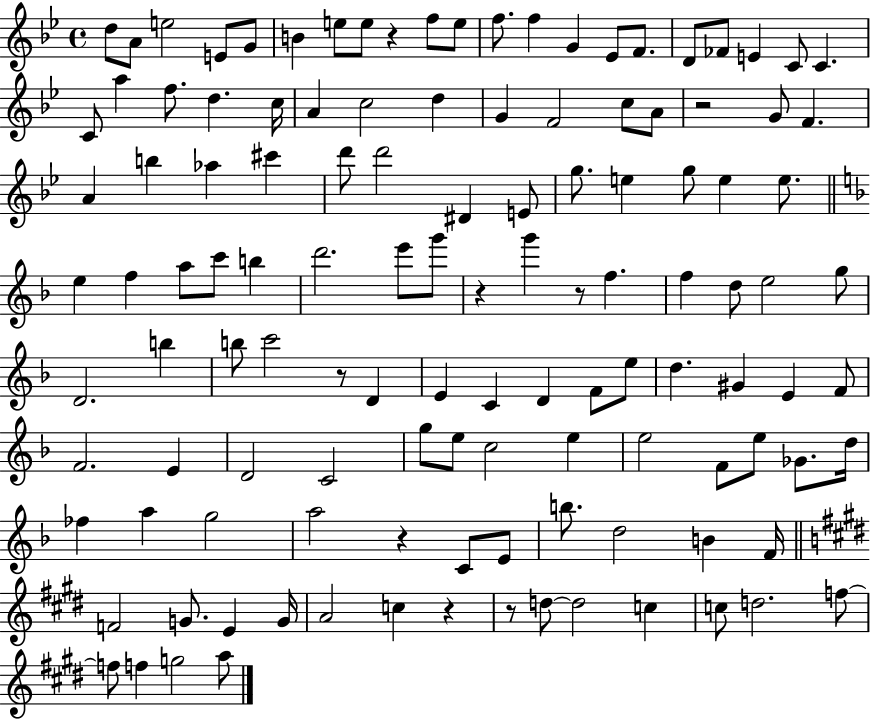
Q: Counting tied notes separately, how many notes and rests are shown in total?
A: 122